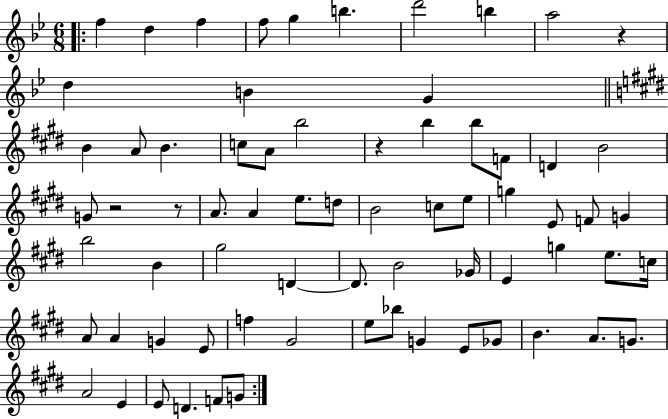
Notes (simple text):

F5/q D5/q F5/q F5/e G5/q B5/q. D6/h B5/q A5/h R/q D5/q B4/q G4/q B4/q A4/e B4/q. C5/e A4/e B5/h R/q B5/q B5/e F4/e D4/q B4/h G4/e R/h R/e A4/e. A4/q E5/e. D5/e B4/h C5/e E5/e G5/q E4/e F4/e G4/q B5/h B4/q G#5/h D4/q D4/e. B4/h Gb4/s E4/q G5/q E5/e. C5/s A4/e A4/q G4/q E4/e F5/q G#4/h E5/e Bb5/e G4/q E4/e Gb4/e B4/q. A4/e. G4/e. A4/h E4/q E4/e D4/q. F4/e G4/e